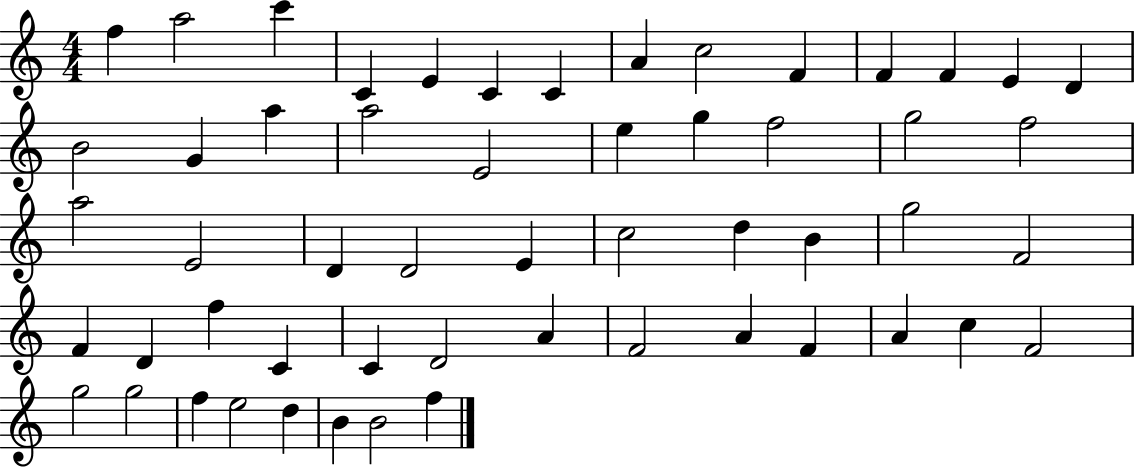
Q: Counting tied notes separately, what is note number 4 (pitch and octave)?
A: C4